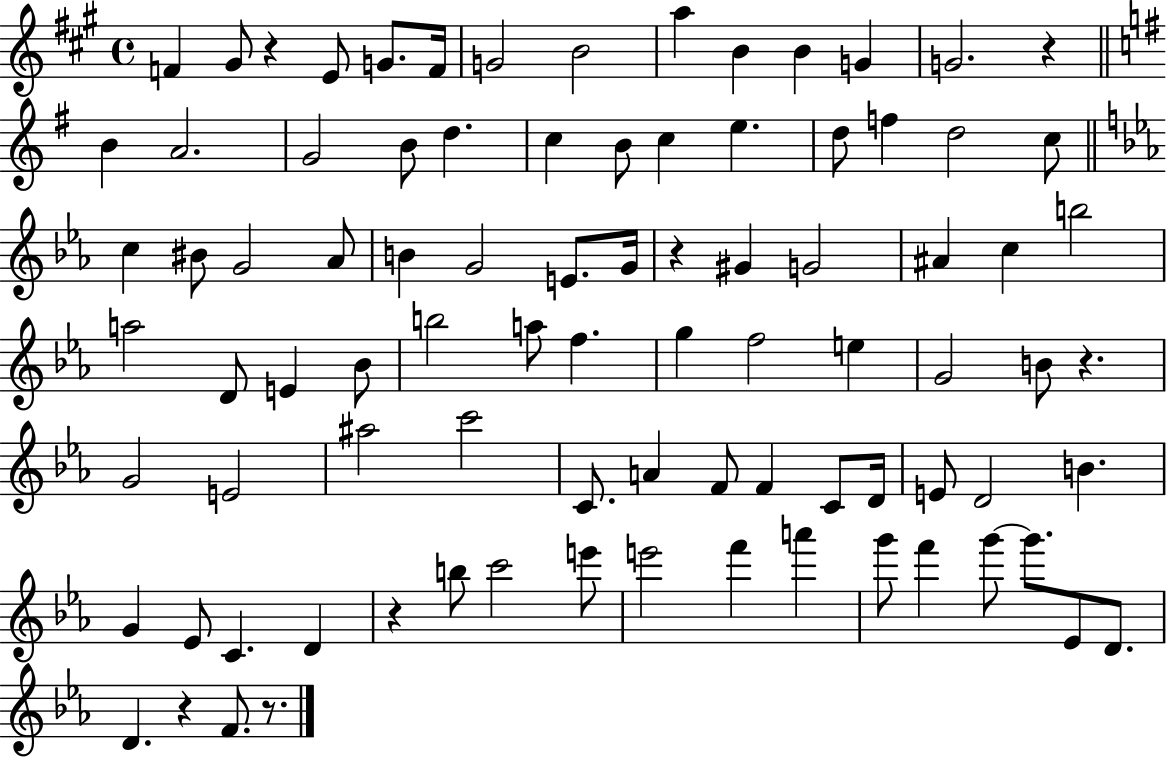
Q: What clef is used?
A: treble